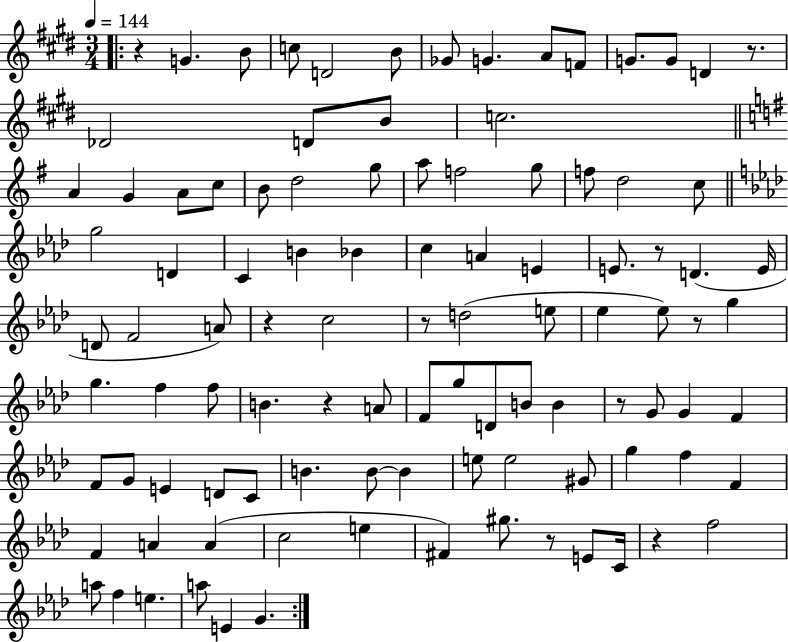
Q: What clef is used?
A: treble